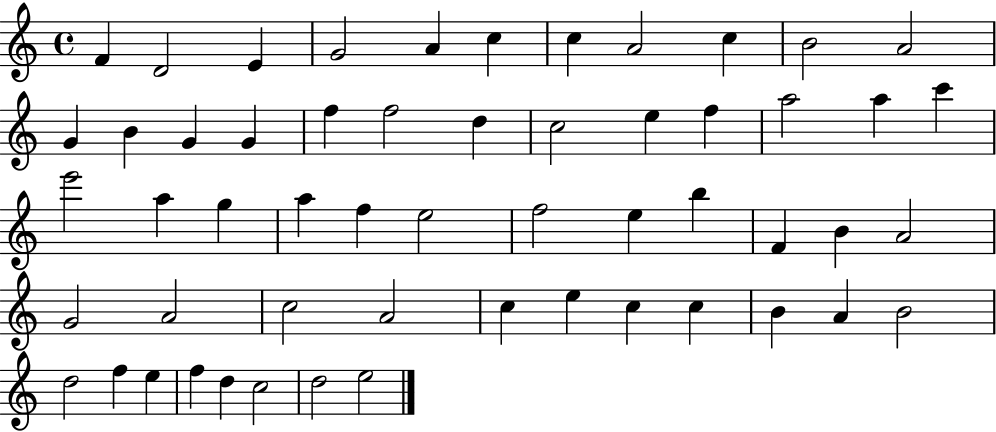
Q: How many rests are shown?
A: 0